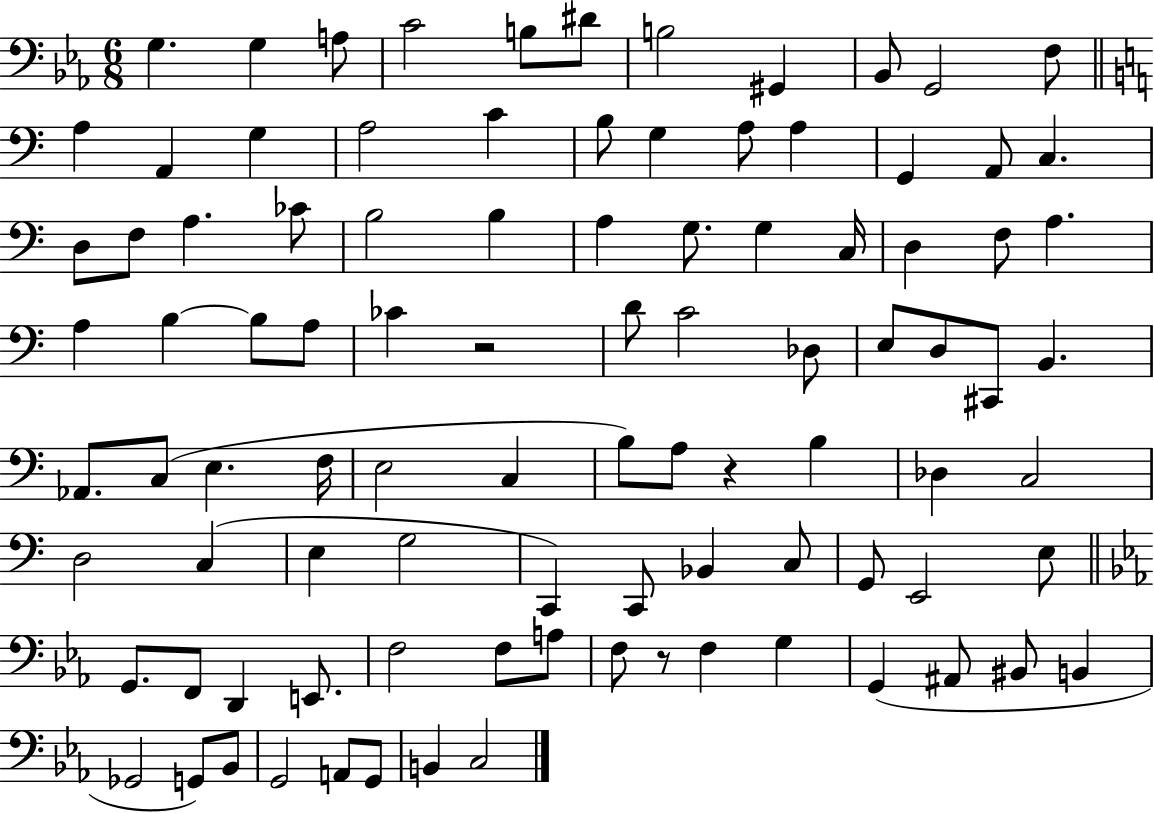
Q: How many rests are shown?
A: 3